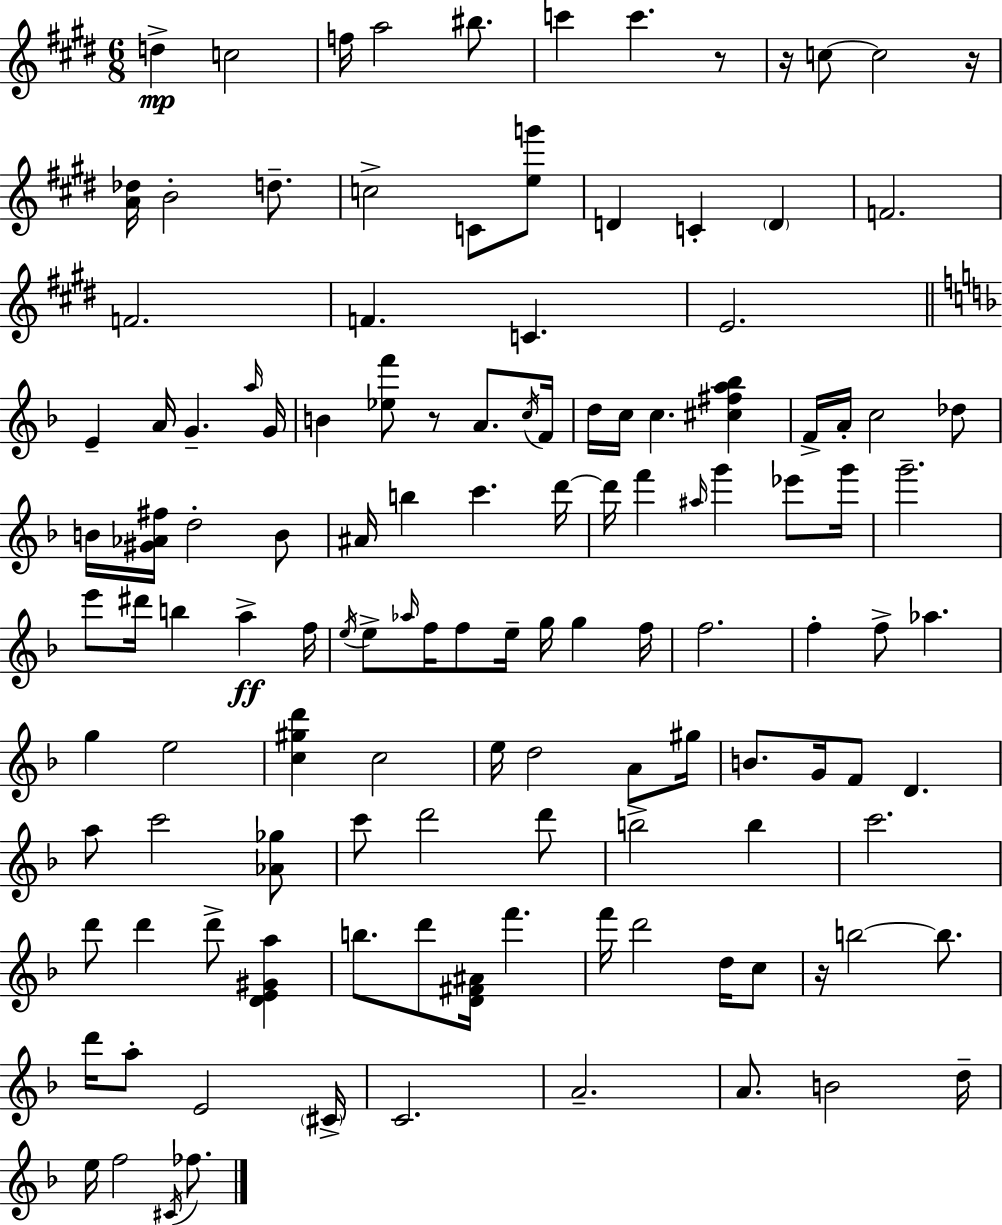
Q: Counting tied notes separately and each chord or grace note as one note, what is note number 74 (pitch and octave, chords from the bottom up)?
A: Ab5